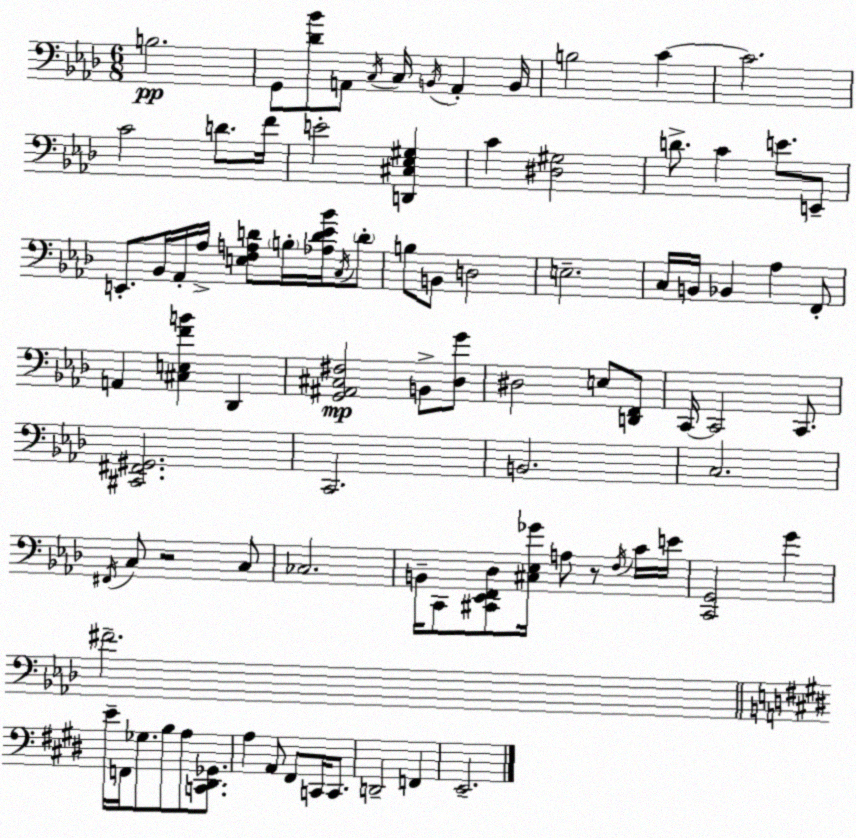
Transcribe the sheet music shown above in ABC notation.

X:1
T:
M:6/8
L:1/8
K:Ab clef=bass
!pp!=B,6 | G,, [DB] =A,, {/C,/2} C,/2 {/=B,,/2} .=A,,2 =B,,/2 | =B,4 C2- | C6 |
C4 =D3/2 F/2 | .=E4 [=D,,^C,_E,^G,]2 | C2 [^D,^G,]4 | !accent!=D3/2 C2 =E3/2 !tenuto!=E,, |
.=E,,3/2 B,,/2 .A,,/2 !accent!A,/2 [=E,F,=A,=D] .=B,/2 [_A,=D_E_B]/2 {/C,/2} .=D | =B, =B,, =D,4 | !tenuto!=E,6 | C,/2 =B,,/2 _B,,2 A,2 .F,, |
=A,,2 [^C,=E,F=B]2 D,,2 | !mp![G,,^A,,^C,^F,]4 !accent!=B,, [D,G] | ^D,4 =E, [=D,,F,,] | C,,/2- C,,4 C,,3/2 |
[^C,,^F,,^G,,]6 | C,,6 | =B,,6 | C,6 |
{/^F,,/2} C, z4 C, | _C,6 | !tenuto!=B,,/2 C,, [^C,,E,,F,,D,] [^C,E,_G]/2 =A, z {/F,/2} =C/2 =E/2 | [C,,G,,]4 G2 |
!tenuto!^F6 ||
K:E clef=bass
!tenuto!E/2 =F,,/2 _G,3/2 B, A, [=C,,D,,_G,,]3/2 | A,2 A,, F,, =C,,/2 =C,,3/2 | !tenuto!=D,,4 =F,,2 | !tenuto!E,,6 |]